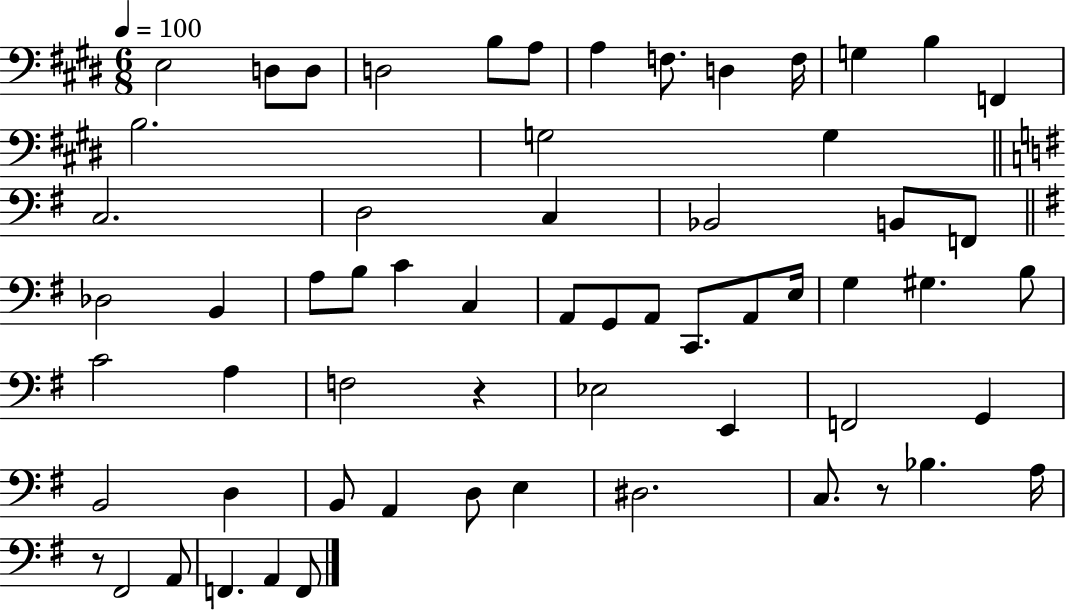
E3/h D3/e D3/e D3/h B3/e A3/e A3/q F3/e. D3/q F3/s G3/q B3/q F2/q B3/h. G3/h G3/q C3/h. D3/h C3/q Bb2/h B2/e F2/e Db3/h B2/q A3/e B3/e C4/q C3/q A2/e G2/e A2/e C2/e. A2/e E3/s G3/q G#3/q. B3/e C4/h A3/q F3/h R/q Eb3/h E2/q F2/h G2/q B2/h D3/q B2/e A2/q D3/e E3/q D#3/h. C3/e. R/e Bb3/q. A3/s R/e F#2/h A2/e F2/q. A2/q F2/e